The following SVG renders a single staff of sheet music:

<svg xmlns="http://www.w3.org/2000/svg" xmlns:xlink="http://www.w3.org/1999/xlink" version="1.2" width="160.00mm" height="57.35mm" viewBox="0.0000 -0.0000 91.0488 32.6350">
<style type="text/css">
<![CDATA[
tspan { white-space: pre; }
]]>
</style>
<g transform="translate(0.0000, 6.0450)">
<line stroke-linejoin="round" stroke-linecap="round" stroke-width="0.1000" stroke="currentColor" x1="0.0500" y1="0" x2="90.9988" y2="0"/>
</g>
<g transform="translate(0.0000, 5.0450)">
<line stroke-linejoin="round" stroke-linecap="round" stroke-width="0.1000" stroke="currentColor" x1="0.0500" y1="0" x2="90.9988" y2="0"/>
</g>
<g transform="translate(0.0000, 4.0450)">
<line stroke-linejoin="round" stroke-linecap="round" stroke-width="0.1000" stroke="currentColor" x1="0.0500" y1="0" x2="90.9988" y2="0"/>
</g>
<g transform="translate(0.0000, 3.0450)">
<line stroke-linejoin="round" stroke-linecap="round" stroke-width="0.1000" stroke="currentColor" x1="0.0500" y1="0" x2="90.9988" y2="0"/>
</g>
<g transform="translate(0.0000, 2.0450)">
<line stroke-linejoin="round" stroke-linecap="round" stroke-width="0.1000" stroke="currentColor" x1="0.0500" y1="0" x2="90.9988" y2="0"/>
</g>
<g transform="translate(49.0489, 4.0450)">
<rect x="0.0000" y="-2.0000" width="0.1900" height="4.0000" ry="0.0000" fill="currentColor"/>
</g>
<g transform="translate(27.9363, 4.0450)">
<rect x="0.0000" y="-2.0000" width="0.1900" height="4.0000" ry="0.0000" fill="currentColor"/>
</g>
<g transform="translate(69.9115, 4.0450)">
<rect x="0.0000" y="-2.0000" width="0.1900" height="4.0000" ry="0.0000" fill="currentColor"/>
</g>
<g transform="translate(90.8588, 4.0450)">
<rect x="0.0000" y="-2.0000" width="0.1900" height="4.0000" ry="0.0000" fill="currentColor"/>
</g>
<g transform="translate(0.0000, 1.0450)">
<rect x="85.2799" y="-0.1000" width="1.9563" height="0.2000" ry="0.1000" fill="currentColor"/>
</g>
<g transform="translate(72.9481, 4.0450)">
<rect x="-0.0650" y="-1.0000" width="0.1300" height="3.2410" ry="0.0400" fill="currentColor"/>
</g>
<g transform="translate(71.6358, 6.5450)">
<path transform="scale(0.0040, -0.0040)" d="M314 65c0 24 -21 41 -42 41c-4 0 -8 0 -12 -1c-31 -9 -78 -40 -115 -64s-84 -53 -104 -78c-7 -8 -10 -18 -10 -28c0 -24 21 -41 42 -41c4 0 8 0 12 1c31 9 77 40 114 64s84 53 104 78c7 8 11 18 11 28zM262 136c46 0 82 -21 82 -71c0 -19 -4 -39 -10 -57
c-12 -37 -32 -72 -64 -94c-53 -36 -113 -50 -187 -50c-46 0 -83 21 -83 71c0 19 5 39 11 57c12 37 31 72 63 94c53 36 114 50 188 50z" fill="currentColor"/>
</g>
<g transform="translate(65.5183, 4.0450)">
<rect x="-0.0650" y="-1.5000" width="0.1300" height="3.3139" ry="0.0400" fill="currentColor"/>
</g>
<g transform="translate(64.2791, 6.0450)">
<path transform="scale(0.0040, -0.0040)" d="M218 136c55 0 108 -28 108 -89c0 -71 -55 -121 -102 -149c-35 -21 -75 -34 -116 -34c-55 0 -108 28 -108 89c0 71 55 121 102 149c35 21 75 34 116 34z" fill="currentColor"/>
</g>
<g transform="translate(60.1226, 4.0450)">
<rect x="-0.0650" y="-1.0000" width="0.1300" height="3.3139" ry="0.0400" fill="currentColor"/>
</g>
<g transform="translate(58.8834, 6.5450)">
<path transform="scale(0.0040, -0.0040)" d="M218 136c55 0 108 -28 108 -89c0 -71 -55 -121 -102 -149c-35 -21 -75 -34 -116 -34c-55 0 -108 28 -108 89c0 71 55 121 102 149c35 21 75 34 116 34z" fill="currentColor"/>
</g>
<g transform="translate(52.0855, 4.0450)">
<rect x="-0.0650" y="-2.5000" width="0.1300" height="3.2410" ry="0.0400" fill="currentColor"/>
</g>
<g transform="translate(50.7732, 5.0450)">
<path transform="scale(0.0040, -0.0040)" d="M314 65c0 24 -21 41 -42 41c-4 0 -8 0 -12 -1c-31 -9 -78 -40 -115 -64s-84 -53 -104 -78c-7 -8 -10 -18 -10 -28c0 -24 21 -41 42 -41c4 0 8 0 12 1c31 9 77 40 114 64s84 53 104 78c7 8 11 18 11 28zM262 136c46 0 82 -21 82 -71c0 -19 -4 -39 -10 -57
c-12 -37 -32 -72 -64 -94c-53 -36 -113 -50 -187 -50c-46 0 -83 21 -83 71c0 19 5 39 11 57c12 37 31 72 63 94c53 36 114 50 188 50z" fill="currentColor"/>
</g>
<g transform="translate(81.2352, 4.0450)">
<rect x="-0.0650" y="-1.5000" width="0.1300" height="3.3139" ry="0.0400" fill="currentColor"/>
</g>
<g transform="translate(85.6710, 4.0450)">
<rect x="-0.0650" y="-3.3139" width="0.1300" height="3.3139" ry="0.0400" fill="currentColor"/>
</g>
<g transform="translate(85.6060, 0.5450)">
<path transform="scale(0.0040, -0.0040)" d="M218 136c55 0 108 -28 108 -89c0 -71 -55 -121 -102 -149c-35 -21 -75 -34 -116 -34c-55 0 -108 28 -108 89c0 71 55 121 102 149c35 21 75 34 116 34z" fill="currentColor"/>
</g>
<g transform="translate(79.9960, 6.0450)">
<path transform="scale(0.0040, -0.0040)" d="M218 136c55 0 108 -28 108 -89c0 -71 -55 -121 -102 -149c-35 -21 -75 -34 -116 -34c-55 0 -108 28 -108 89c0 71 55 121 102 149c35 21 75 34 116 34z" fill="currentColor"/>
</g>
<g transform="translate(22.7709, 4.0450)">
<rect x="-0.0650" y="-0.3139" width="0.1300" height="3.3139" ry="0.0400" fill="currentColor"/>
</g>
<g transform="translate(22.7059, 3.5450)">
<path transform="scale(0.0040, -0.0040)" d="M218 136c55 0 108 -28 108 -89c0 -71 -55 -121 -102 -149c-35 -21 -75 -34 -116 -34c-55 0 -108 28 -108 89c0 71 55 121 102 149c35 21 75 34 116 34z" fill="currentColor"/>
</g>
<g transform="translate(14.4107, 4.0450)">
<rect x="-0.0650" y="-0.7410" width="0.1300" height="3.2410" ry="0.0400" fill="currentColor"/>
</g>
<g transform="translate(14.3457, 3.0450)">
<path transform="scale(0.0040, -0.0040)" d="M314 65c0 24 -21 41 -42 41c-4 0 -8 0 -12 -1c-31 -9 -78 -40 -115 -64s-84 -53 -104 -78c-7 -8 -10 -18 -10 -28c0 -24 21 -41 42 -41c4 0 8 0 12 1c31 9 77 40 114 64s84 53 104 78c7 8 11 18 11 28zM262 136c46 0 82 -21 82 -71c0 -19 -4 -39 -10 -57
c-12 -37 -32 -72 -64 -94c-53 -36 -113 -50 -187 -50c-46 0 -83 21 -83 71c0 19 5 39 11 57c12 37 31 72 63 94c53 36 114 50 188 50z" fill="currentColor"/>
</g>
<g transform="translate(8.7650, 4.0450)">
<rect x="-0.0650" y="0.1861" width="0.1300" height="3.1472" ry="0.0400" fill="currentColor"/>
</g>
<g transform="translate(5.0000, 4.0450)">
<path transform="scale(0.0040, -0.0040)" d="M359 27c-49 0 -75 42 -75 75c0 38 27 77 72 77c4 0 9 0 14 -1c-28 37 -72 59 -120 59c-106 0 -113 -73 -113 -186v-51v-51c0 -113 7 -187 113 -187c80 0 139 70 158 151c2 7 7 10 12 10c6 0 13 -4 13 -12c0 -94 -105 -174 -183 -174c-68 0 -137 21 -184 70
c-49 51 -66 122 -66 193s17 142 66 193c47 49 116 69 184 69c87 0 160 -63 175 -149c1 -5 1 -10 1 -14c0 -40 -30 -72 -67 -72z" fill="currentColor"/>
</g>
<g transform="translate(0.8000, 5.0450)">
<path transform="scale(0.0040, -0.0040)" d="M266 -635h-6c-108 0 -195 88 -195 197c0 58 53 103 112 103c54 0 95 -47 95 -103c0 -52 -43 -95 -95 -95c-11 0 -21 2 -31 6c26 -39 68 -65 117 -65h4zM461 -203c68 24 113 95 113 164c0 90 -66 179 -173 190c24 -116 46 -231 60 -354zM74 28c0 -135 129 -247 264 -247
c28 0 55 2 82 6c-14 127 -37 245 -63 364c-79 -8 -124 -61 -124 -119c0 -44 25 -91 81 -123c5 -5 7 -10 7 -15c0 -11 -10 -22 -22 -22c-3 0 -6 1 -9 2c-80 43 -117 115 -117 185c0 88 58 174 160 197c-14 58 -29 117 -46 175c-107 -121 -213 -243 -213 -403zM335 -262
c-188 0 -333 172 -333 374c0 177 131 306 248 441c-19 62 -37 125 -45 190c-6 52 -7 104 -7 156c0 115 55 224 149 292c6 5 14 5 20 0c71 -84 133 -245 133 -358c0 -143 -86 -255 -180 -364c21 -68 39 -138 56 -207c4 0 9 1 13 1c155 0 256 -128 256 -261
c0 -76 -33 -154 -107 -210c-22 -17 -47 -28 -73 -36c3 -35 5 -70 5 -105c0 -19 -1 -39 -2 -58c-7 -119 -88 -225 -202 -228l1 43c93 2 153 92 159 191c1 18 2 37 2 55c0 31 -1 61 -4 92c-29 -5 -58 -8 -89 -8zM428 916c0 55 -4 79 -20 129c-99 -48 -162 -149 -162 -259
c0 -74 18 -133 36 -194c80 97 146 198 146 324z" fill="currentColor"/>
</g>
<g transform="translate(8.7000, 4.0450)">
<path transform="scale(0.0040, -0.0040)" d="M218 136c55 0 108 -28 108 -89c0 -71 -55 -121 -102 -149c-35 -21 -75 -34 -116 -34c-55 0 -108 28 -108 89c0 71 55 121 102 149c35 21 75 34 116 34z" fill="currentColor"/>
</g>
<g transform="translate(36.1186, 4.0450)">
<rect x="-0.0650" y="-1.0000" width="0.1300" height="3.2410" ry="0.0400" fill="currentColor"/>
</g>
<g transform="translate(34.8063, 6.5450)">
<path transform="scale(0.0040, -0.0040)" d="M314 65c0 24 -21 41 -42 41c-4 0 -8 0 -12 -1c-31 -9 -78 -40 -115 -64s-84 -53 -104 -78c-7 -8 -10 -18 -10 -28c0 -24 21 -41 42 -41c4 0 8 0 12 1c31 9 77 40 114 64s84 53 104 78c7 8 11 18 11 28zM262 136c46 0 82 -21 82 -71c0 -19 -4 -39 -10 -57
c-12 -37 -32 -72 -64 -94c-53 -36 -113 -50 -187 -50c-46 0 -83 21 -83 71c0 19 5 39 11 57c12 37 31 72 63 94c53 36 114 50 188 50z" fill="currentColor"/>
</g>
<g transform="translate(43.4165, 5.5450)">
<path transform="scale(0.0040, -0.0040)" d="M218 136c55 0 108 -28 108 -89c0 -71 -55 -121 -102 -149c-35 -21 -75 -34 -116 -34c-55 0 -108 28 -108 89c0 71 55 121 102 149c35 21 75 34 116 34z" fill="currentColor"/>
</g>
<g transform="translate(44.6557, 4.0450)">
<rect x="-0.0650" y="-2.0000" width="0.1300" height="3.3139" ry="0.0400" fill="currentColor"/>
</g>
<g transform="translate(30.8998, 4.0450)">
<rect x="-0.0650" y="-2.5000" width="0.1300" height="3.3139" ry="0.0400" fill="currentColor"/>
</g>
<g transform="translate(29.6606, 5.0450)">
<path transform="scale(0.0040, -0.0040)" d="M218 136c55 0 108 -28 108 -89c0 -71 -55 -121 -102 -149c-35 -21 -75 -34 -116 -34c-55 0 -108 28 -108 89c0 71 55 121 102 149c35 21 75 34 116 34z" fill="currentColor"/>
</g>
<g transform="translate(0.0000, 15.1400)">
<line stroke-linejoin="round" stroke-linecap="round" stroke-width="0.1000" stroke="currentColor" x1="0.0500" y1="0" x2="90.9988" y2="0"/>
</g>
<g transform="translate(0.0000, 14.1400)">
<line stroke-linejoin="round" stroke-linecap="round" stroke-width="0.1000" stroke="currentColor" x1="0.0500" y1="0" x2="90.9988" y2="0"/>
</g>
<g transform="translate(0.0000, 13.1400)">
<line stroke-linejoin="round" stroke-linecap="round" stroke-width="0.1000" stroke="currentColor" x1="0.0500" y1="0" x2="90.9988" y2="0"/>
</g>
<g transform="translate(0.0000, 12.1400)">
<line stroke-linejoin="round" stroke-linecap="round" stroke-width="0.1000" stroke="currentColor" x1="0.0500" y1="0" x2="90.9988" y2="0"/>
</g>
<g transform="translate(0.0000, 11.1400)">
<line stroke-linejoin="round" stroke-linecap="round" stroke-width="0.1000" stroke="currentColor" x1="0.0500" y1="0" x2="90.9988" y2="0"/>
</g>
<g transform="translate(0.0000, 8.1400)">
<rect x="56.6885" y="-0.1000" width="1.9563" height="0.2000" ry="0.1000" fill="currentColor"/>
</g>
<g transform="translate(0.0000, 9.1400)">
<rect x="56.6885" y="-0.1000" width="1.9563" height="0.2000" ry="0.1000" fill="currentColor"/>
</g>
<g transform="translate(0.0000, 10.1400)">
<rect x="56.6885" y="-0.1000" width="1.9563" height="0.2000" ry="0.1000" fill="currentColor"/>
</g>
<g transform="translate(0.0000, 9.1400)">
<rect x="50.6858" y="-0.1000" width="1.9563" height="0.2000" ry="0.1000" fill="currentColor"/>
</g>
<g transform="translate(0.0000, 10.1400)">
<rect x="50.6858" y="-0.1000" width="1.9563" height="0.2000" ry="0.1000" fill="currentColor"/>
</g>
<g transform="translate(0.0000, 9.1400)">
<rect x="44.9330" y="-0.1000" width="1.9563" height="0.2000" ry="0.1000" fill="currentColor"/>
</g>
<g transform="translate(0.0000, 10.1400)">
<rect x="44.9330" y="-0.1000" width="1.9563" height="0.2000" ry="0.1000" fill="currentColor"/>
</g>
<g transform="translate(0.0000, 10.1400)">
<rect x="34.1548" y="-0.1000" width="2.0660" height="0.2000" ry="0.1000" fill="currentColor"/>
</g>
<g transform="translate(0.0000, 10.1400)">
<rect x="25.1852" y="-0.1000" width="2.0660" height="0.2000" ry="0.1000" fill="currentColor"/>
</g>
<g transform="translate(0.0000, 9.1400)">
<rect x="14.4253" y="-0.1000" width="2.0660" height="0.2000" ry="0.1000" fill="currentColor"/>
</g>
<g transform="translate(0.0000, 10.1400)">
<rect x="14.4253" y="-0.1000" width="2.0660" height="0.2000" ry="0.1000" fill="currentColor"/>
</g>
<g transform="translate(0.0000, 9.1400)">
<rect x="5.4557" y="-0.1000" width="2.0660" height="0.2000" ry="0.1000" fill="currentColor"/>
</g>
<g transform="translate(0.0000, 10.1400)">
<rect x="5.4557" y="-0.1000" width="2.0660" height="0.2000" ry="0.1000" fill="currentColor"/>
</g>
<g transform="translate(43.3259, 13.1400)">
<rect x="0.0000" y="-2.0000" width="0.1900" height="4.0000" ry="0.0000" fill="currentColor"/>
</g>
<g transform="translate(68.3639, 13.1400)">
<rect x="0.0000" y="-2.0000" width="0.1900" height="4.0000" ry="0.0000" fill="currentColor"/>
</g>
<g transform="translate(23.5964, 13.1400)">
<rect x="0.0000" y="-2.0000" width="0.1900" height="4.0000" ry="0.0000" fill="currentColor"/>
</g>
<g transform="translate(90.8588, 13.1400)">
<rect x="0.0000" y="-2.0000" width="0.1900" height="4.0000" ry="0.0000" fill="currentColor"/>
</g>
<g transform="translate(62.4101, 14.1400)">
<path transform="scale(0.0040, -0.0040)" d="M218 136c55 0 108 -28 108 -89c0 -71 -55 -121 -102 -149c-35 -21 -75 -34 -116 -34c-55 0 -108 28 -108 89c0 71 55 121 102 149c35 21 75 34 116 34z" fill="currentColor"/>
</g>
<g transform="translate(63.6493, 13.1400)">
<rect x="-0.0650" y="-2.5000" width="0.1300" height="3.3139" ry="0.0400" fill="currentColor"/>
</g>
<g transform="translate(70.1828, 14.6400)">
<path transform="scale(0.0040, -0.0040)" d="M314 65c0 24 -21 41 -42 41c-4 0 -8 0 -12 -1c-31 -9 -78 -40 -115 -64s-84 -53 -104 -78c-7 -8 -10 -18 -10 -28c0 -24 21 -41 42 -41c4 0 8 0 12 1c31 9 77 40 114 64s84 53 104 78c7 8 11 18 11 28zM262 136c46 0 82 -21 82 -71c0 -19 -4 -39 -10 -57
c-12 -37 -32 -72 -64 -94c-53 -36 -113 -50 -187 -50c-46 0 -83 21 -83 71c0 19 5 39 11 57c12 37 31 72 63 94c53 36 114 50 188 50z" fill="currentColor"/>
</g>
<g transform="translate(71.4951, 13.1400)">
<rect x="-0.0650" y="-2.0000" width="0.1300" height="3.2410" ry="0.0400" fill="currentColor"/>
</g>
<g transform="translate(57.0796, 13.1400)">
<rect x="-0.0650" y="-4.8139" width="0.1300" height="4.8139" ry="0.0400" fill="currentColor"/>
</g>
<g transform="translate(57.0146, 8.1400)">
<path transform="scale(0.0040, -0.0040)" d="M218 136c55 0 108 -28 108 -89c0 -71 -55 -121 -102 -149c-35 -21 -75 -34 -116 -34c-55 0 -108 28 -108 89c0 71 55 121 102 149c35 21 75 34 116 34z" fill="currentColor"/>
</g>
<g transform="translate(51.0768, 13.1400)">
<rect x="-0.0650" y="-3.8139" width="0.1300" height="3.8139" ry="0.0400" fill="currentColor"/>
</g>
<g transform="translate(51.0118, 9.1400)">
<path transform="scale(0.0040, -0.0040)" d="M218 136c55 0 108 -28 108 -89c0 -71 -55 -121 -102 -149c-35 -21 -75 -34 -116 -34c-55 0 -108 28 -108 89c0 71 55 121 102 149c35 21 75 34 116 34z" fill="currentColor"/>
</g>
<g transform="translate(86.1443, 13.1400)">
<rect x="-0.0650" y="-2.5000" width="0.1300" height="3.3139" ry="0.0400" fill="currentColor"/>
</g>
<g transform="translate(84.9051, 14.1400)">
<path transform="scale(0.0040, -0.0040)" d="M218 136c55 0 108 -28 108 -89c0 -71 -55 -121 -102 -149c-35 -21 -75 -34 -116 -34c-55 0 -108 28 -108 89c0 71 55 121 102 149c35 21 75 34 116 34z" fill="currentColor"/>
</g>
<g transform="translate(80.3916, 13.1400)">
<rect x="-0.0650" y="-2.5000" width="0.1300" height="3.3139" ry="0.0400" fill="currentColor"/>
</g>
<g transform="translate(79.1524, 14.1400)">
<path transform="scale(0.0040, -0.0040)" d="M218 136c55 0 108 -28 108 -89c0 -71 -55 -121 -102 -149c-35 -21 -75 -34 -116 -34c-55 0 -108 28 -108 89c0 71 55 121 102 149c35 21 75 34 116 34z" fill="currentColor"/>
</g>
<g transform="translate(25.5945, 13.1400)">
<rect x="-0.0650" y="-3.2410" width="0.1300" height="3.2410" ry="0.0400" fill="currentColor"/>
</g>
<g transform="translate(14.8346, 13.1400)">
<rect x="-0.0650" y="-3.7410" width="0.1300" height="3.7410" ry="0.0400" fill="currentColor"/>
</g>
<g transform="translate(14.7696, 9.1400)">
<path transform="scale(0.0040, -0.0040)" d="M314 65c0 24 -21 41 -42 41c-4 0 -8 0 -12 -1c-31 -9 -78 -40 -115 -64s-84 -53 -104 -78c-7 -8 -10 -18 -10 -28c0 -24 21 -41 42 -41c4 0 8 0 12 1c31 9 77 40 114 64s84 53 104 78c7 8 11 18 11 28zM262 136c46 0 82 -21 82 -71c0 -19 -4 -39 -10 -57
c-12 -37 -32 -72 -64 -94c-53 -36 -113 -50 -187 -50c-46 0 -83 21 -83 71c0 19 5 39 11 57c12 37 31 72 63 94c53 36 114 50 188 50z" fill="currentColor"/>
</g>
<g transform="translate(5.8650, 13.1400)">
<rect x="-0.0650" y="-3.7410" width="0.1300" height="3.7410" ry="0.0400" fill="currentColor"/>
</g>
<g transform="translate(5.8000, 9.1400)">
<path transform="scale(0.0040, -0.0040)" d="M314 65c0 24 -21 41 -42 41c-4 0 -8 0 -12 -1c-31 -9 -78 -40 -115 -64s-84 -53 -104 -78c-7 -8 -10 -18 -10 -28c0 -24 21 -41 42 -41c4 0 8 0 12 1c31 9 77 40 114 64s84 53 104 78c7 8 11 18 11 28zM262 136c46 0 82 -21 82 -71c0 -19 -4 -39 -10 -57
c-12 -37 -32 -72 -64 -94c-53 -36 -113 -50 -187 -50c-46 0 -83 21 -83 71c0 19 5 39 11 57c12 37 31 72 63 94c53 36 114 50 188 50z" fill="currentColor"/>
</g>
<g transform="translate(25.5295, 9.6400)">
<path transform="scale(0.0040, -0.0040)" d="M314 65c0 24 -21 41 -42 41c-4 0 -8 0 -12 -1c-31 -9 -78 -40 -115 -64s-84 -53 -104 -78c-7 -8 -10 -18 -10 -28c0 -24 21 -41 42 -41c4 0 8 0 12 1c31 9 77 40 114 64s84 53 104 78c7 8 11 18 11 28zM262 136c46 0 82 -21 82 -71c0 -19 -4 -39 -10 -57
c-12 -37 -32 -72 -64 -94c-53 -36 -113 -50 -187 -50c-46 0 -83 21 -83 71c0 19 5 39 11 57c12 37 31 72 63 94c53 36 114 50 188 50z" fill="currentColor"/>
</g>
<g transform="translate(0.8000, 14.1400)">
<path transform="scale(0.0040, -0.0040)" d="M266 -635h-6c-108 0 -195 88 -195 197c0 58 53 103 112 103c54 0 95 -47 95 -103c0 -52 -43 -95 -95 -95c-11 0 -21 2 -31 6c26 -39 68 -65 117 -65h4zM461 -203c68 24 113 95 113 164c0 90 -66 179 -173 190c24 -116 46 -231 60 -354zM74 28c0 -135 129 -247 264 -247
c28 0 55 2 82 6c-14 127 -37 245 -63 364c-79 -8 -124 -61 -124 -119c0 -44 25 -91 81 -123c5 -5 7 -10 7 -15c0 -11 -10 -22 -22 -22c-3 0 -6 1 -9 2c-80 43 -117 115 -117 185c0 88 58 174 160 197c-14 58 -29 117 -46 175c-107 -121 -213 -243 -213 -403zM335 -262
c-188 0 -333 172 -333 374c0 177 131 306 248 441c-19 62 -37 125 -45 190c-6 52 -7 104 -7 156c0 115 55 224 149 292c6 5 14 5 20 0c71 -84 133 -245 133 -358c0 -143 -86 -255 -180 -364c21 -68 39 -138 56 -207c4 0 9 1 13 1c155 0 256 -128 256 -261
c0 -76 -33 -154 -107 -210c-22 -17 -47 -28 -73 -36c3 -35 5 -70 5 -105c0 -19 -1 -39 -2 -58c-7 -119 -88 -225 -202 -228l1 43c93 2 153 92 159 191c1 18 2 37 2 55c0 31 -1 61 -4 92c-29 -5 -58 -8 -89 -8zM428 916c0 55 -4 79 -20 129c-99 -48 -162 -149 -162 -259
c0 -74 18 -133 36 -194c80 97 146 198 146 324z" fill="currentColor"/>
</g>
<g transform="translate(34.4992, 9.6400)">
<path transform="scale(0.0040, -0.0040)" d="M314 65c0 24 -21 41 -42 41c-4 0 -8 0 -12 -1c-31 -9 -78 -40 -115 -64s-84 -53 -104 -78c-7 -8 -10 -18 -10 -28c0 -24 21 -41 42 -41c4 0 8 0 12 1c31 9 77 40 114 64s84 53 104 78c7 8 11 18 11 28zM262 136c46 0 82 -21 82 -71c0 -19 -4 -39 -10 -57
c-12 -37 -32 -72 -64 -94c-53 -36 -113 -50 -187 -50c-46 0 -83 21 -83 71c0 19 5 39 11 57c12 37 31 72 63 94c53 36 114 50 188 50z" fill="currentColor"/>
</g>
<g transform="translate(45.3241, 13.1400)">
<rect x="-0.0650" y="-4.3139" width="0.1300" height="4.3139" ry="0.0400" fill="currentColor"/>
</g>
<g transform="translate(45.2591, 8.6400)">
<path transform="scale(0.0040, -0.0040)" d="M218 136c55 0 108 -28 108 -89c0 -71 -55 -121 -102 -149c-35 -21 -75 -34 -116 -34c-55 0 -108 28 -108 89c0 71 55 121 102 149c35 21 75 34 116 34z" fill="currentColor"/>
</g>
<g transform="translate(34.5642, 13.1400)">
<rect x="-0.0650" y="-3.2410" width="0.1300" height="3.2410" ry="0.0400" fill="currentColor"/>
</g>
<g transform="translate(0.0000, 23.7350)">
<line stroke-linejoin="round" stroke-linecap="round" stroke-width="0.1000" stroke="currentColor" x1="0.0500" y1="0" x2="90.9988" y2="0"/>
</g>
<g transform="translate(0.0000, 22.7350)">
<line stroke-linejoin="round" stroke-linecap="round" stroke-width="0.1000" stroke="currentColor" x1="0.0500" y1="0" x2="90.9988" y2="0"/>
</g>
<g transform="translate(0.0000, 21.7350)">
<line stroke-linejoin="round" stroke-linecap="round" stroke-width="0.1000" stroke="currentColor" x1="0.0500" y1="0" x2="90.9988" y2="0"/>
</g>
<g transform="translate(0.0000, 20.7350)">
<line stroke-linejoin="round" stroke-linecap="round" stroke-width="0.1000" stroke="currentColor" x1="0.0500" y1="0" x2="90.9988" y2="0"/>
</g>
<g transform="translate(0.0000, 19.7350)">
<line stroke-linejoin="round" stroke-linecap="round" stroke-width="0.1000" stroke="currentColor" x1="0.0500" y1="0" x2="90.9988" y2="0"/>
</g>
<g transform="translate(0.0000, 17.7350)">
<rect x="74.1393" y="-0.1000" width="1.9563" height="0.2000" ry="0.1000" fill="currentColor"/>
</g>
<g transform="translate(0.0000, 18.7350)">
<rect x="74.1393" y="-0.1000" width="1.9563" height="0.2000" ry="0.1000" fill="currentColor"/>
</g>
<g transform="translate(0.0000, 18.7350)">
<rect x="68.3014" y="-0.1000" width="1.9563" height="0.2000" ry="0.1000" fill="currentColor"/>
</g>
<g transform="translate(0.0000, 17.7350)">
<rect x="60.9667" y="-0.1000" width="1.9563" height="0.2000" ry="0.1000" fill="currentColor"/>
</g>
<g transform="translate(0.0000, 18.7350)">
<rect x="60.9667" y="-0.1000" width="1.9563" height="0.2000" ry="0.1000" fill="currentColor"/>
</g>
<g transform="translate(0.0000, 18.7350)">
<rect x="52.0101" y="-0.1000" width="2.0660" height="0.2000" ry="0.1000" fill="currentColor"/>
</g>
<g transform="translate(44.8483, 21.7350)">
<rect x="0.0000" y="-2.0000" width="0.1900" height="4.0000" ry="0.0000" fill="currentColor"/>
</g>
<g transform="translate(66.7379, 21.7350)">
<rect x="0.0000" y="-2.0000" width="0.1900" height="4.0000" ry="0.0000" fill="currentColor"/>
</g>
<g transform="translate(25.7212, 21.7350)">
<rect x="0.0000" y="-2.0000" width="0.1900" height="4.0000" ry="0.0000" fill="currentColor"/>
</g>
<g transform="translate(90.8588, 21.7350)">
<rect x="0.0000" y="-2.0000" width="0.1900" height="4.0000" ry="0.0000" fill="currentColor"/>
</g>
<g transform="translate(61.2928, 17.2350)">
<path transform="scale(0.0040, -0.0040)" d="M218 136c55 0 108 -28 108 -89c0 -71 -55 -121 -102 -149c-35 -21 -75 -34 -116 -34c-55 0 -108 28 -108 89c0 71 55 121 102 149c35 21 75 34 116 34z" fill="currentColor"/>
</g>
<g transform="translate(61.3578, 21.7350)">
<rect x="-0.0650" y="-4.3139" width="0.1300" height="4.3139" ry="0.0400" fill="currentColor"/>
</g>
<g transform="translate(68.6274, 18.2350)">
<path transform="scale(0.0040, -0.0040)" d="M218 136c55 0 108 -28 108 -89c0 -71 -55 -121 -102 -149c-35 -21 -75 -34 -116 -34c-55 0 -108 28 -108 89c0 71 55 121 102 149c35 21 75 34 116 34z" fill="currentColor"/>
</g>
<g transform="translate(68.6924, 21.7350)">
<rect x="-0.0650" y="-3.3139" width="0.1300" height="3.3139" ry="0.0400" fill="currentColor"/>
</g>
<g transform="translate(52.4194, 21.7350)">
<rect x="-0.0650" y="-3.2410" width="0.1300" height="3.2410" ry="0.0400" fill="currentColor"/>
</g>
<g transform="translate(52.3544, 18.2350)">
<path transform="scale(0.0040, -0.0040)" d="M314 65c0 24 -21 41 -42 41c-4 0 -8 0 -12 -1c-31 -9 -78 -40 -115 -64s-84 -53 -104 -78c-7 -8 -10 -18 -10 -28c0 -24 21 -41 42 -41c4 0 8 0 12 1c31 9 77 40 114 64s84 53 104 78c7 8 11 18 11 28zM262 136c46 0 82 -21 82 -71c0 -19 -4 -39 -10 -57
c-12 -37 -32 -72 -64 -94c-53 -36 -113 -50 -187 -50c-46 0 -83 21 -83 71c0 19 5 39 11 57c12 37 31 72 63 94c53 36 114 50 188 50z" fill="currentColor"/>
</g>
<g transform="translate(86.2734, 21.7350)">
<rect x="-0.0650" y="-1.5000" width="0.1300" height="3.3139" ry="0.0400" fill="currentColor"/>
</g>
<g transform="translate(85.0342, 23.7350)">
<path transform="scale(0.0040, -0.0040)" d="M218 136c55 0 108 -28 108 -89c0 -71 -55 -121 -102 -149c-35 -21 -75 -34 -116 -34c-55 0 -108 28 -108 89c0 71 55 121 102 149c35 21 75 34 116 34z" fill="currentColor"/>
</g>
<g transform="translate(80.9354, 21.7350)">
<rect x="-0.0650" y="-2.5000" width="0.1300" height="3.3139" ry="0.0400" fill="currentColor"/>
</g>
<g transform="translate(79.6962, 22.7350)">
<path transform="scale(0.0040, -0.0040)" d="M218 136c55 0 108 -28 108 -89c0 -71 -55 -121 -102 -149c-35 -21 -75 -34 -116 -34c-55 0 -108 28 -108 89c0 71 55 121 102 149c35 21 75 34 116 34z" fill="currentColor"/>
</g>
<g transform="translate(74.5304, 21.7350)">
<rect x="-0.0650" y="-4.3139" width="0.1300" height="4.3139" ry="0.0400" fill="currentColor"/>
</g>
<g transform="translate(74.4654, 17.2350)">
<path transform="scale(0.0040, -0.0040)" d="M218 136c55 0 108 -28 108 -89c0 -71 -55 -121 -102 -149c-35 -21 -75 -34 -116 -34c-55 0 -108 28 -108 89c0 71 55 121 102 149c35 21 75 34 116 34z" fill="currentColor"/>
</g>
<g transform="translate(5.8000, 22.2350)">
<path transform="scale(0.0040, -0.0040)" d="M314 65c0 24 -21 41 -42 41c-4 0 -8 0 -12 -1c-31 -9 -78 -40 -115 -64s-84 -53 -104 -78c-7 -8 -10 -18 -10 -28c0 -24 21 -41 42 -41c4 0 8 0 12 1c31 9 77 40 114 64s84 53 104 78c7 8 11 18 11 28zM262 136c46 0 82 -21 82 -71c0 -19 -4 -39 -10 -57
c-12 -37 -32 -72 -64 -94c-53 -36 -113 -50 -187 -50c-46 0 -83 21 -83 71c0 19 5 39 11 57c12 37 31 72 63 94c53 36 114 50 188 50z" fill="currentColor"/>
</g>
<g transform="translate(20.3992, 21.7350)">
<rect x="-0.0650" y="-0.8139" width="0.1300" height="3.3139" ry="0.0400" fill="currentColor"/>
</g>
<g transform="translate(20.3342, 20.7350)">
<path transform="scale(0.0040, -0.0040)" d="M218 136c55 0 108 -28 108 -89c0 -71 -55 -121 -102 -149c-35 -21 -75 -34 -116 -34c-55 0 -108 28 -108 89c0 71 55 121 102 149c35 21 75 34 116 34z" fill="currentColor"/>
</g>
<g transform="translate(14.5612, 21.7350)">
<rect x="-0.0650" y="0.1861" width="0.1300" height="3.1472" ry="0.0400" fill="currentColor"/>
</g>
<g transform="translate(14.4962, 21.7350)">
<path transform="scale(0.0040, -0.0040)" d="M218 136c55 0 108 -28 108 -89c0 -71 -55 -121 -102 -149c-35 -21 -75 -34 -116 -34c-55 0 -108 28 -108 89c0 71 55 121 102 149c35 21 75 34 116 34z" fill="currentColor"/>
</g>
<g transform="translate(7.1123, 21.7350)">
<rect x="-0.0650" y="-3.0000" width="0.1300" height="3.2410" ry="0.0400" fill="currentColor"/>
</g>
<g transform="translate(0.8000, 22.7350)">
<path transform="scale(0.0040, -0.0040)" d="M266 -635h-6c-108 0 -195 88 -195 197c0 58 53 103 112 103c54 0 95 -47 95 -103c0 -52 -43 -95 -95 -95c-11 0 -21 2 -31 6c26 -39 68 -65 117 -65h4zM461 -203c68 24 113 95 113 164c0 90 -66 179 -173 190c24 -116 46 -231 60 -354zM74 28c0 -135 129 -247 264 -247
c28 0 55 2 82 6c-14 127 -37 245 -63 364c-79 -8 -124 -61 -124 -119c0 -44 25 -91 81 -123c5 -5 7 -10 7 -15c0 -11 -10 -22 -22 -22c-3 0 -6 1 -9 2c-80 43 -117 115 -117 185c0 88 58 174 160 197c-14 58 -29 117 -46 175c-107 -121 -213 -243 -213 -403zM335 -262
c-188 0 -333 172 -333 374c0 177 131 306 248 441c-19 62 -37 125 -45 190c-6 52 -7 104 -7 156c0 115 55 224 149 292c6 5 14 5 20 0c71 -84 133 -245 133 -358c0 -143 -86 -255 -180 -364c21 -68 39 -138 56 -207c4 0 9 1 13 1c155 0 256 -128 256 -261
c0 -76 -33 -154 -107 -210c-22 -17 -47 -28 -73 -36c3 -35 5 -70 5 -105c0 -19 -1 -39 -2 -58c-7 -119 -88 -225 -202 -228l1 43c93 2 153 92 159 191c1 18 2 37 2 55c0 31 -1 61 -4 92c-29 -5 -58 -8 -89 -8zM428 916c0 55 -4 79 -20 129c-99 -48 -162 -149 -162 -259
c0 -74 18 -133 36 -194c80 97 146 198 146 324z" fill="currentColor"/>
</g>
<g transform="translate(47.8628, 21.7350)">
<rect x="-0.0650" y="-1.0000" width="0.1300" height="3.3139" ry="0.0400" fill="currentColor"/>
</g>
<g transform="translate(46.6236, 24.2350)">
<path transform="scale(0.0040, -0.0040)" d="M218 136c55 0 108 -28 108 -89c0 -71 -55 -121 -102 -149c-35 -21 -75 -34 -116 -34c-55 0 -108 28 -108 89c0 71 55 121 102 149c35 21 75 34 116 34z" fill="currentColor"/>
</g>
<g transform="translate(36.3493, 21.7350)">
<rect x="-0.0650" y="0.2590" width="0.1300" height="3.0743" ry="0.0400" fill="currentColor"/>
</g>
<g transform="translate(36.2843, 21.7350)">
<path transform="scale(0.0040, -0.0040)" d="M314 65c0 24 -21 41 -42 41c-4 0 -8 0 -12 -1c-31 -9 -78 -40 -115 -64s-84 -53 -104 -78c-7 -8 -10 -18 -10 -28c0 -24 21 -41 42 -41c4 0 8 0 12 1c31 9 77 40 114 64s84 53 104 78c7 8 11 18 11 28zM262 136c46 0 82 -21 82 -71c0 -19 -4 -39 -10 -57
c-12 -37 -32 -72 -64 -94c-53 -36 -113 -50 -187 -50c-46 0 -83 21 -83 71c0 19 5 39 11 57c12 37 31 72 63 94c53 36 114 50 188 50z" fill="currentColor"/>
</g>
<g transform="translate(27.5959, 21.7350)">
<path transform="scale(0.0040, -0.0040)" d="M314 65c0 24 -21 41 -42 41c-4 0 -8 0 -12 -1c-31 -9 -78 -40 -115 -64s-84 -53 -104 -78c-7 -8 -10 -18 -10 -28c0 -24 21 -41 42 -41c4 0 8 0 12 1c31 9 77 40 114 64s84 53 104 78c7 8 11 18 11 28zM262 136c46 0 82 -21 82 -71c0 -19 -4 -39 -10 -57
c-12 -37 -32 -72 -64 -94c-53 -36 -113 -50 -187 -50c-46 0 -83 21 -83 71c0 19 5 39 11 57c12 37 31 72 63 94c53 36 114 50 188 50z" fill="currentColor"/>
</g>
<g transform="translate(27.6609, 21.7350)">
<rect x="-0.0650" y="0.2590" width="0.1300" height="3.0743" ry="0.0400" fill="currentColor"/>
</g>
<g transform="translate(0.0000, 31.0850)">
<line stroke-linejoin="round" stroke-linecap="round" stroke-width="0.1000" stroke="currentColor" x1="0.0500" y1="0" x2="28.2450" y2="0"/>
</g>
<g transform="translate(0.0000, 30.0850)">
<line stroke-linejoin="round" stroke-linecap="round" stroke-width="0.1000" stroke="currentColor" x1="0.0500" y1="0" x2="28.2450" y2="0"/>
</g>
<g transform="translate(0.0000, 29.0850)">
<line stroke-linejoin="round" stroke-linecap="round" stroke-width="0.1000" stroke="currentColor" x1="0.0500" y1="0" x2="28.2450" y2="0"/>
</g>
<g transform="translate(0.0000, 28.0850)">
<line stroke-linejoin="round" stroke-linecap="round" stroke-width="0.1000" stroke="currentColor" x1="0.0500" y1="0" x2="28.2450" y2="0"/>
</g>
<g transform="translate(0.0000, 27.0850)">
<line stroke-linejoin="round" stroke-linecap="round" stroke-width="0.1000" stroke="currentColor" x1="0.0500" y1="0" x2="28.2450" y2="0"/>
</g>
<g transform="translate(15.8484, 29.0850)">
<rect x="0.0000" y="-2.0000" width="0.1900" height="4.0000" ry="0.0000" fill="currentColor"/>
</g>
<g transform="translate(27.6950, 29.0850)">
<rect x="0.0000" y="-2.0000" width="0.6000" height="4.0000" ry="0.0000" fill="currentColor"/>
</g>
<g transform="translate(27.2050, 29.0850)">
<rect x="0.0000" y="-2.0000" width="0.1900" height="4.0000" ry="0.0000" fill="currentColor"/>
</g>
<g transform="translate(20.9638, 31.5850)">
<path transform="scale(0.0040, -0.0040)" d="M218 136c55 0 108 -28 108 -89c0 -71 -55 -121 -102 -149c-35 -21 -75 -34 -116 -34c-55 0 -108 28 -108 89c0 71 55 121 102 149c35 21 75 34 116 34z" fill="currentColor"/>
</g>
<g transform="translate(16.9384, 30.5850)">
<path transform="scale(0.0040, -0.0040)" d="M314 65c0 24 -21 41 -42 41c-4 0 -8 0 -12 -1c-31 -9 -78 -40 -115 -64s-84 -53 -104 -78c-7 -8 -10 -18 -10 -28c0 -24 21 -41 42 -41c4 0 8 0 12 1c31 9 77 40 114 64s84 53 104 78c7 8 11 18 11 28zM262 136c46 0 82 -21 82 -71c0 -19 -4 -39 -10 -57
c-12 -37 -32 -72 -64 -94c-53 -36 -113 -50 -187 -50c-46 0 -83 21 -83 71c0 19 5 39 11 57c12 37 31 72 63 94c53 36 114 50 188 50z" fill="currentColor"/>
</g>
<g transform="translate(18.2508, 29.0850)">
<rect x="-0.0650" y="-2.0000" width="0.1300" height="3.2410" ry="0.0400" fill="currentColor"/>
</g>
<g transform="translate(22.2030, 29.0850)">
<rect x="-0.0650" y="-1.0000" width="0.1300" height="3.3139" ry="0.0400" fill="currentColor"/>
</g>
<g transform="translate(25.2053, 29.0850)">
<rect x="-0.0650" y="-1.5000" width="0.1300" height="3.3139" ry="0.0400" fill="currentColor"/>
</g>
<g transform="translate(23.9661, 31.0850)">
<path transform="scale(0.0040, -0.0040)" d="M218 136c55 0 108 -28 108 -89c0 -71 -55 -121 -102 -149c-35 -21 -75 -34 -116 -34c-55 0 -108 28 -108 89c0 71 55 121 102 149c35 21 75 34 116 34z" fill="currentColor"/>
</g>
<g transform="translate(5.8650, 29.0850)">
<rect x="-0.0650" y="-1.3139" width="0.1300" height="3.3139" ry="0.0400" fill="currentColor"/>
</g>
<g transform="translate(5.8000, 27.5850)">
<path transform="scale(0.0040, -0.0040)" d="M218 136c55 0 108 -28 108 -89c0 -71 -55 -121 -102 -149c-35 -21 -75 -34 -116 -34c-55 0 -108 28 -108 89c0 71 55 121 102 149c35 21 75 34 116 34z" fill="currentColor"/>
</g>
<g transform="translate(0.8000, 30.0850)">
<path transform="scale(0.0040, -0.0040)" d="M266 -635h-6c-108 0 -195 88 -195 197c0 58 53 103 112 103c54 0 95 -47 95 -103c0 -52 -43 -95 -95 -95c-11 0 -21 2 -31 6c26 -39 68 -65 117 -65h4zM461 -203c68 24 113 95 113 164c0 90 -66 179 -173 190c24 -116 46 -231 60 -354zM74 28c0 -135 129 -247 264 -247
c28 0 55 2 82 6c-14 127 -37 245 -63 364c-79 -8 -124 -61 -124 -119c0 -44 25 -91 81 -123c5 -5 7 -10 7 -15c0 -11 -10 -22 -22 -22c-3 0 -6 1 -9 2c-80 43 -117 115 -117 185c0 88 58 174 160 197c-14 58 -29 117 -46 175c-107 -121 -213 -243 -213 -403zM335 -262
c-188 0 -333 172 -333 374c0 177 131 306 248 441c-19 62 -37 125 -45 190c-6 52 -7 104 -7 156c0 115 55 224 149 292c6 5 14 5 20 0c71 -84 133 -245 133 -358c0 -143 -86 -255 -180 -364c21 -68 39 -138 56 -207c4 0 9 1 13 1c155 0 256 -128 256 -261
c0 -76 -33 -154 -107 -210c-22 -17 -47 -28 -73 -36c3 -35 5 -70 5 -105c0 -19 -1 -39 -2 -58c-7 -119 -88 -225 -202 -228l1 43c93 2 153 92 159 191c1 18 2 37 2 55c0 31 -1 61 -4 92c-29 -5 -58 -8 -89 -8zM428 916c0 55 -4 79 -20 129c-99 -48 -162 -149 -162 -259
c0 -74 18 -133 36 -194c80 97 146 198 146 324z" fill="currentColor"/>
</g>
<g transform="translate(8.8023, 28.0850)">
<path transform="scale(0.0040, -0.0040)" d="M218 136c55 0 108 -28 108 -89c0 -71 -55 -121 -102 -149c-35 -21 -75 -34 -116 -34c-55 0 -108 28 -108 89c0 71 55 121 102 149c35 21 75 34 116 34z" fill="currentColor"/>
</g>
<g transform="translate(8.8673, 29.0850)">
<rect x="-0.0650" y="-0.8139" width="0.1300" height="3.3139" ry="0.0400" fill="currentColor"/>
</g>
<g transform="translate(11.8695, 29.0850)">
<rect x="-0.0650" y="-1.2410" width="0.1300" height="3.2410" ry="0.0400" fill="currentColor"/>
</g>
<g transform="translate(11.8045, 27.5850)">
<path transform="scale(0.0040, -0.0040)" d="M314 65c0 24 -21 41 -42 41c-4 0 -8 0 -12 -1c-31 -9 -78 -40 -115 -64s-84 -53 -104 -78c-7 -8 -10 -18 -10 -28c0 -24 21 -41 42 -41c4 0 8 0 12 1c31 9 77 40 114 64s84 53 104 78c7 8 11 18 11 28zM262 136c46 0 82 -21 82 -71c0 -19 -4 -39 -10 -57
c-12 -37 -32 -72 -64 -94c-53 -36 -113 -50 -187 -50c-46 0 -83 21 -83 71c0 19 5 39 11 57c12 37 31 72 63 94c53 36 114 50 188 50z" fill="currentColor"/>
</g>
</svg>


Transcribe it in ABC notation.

X:1
T:
M:C
L:1/8
K:C
B2 d4 c2 | G2 D4 F2 | G4 D2 E2 | D4 E2 b2 |
c'4 c'4 | b4 b4 | d'2 c'2 e'2 G2 | F4 G2 G2 |
A4 B2 d2 | B4 B4 | D2 b4 d'2 | b2 d'2 G2 E2 |
e2 d2 e4 | F4 D2 E2 |]